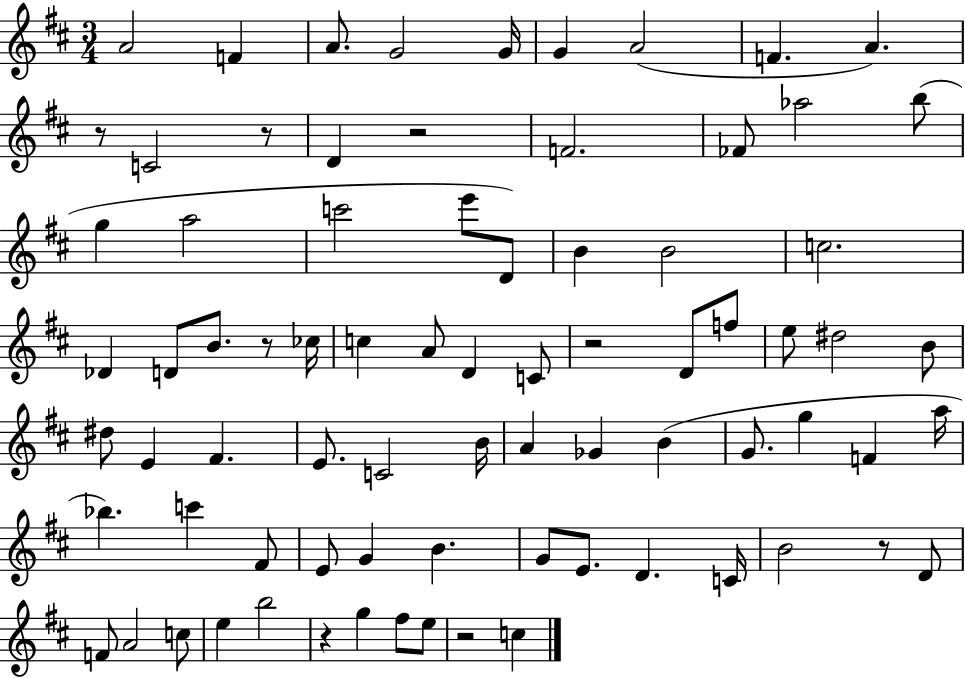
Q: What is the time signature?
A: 3/4